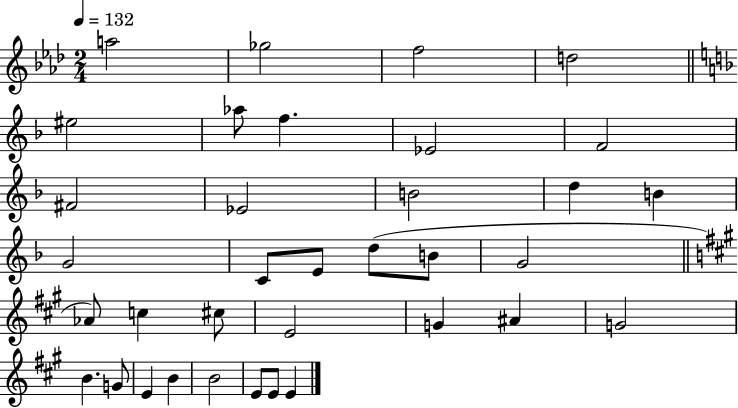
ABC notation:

X:1
T:
M:2/4
L:1/8
Q:1/4=132
K:Ab
=a4 | _g4 | f4 | =d4 ||
K:F
^e4 | _a f3 | _E4 | F4 |
^F4 | _E4 | =B4 | d2 =B2 |
G4 | C E (d =B | G4 ||
K:A
_A) =c2 ^c | E4 | =G2 ^A2 | =G4 |
B3 =G | E2 B2 | B4 | E E E2 |]